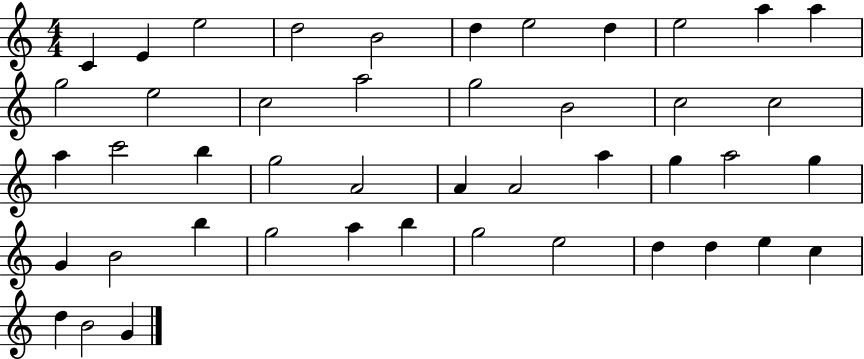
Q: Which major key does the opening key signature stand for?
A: C major